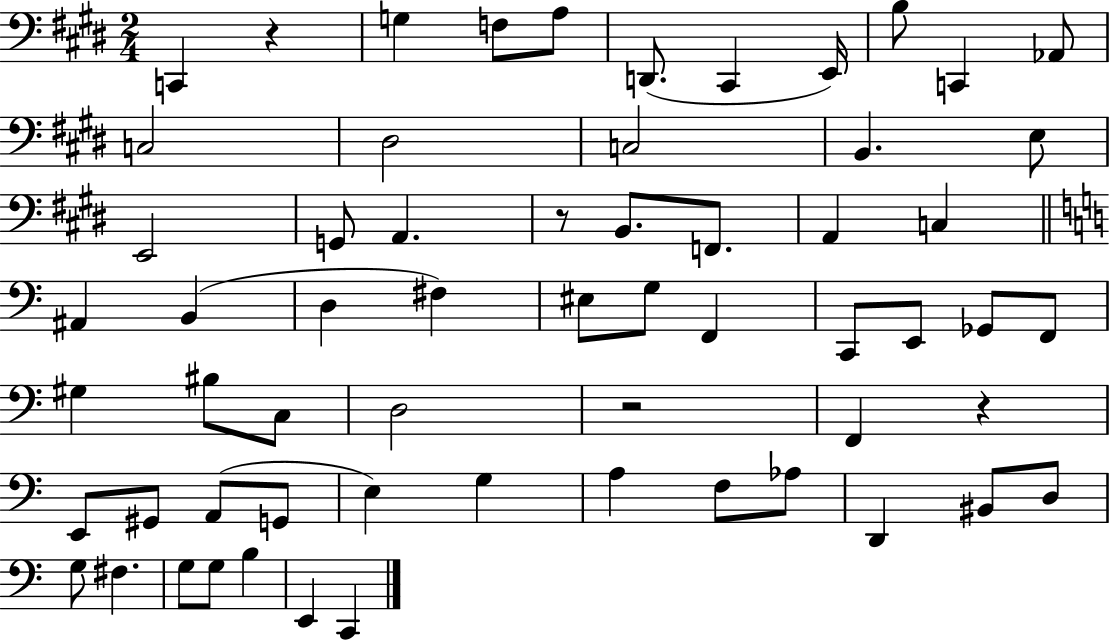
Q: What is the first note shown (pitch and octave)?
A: C2